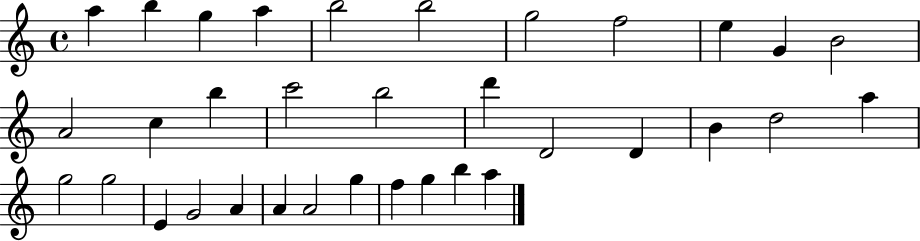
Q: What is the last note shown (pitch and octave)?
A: A5